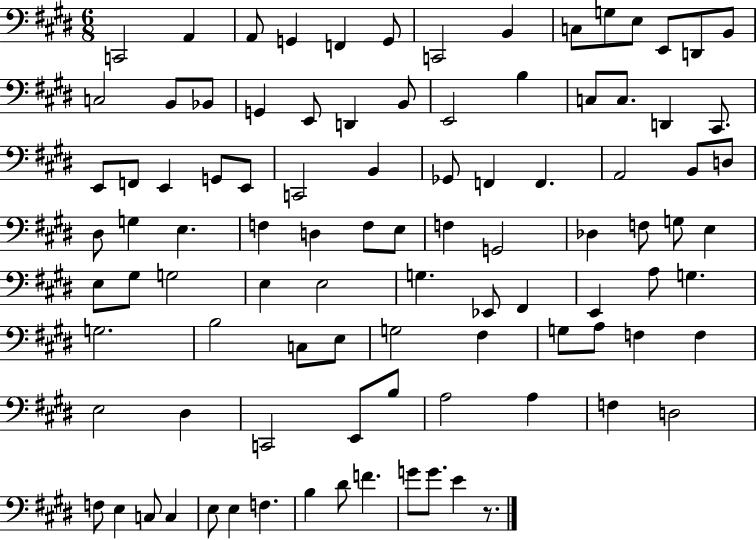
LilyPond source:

{
  \clef bass
  \numericTimeSignature
  \time 6/8
  \key e \major
  c,2 a,4 | a,8 g,4 f,4 g,8 | c,2 b,4 | c8 g8 e8 e,8 d,8 b,8 | \break c2 b,8 bes,8 | g,4 e,8 d,4 b,8 | e,2 b4 | c8 c8. d,4 cis,8. | \break e,8 f,8 e,4 g,8 e,8 | c,2 b,4 | ges,8 f,4 f,4. | a,2 b,8 d8 | \break dis8 g4 e4. | f4 d4 f8 e8 | f4 g,2 | des4 f8 g8 e4 | \break e8 gis8 g2 | e4 e2 | g4. ees,8 fis,4 | e,4 a8 g4. | \break g2. | b2 c8 e8 | g2 fis4 | g8 a8 f4 f4 | \break e2 dis4 | c,2 e,8 b8 | a2 a4 | f4 d2 | \break f8 e4 c8 c4 | e8 e4 f4. | b4 dis'8 f'4. | g'8 g'8. e'4 r8. | \break \bar "|."
}